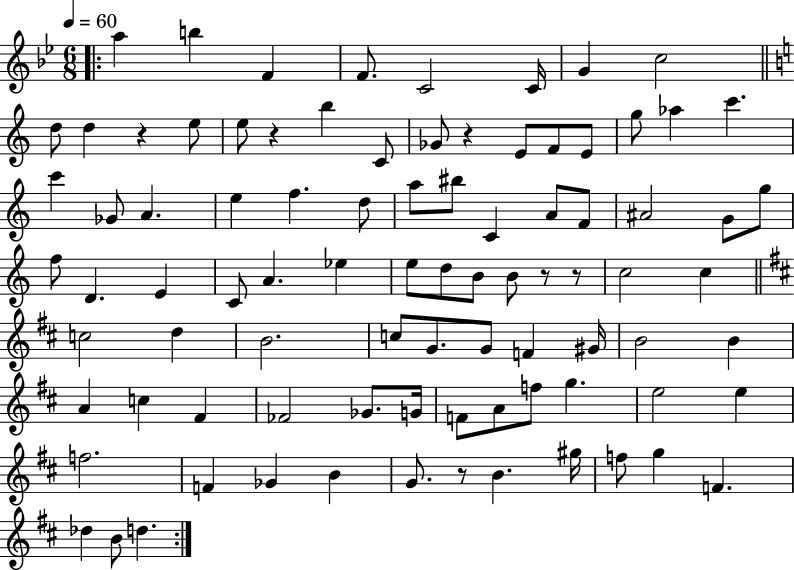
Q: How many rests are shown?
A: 6